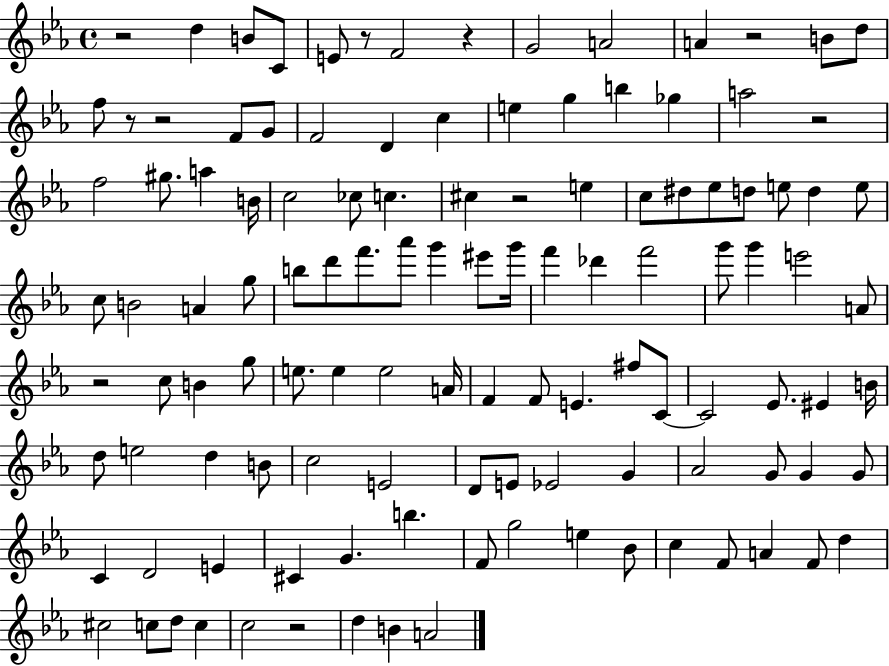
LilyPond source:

{
  \clef treble
  \time 4/4
  \defaultTimeSignature
  \key ees \major
  r2 d''4 b'8 c'8 | e'8 r8 f'2 r4 | g'2 a'2 | a'4 r2 b'8 d''8 | \break f''8 r8 r2 f'8 g'8 | f'2 d'4 c''4 | e''4 g''4 b''4 ges''4 | a''2 r2 | \break f''2 gis''8. a''4 b'16 | c''2 ces''8 c''4. | cis''4 r2 e''4 | c''8 dis''8 ees''8 d''8 e''8 d''4 e''8 | \break c''8 b'2 a'4 g''8 | b''8 d'''8 f'''8. aes'''8 g'''4 eis'''8 g'''16 | f'''4 des'''4 f'''2 | g'''8 g'''4 e'''2 a'8 | \break r2 c''8 b'4 g''8 | e''8. e''4 e''2 a'16 | f'4 f'8 e'4. fis''8 c'8~ | c'2 ees'8. eis'4 b'16 | \break d''8 e''2 d''4 b'8 | c''2 e'2 | d'8 e'8 ees'2 g'4 | aes'2 g'8 g'4 g'8 | \break c'4 d'2 e'4 | cis'4 g'4. b''4. | f'8 g''2 e''4 bes'8 | c''4 f'8 a'4 f'8 d''4 | \break cis''2 c''8 d''8 c''4 | c''2 r2 | d''4 b'4 a'2 | \bar "|."
}